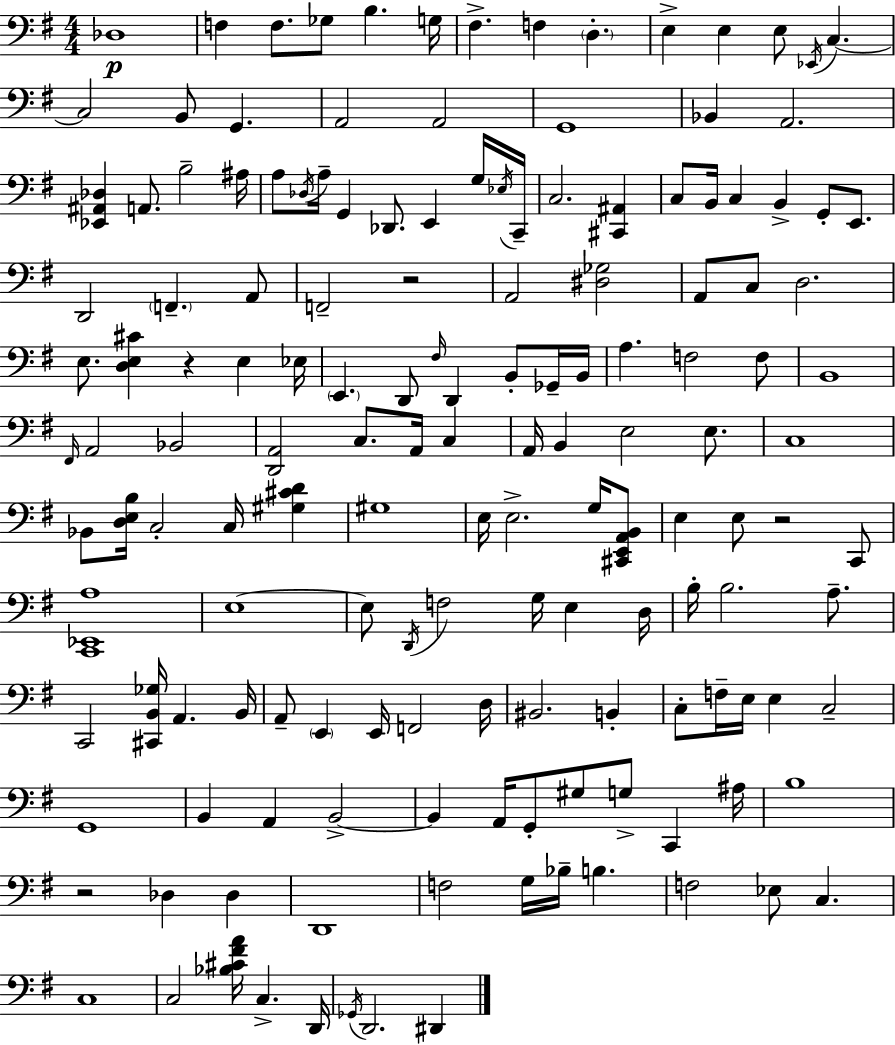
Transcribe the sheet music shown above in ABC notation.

X:1
T:
M:4/4
L:1/8
K:G clef=bass
!p!_D,8 | =F,2 =F,3/2 _G, B,3 =G,/2 | !accent!F,3 =F,2 .D,3 | !accent!E,2 E,2 E, {/_E,,/2} C,3- |
C,4 B,, G,,3 | A,,4 A,,4 | G,,8 | _B,,2 A,,6 |
[_E,,^A,,_D,]2 =A,,3/2 !tenuto!B,4 ^A,/2 | A, {/_D,/2} !tenuto!A,/2 G,,2 _D,,3/2 E,,2 G,/2 {/_E,/2} !tenuto!C,,/2 | C,6 [^C,,^A,,]2 | C, B,,/2 C,2 !accent!B,,2 .G,, E,,3/2 |
D,,4 !tenuto!=F,,3 A,, | !tenuto!=F,,4 z4 | A,,4 [^D,_G,]4 | A,, C, D,6 |
E,3/2 [D,E,^C]2 z2 E,2 _E,/2 | E,,3 D,, {F,/2} D,,2 .B,, !tenuto!_G,,/2 B,,/2 | A,3 =F,4 =F, | B,,8 |
{F,,/2} A,,4 _B,,4 | [D,,A,,]4 C,3/2 A,,/2 C,2 | A,,/2 B,,2 E,4 E,3/2 | C,8 |
_B,, [D,E,=B,]/2 .C,4 C,/2 [^G,^CD]2 | ^G,8 | E,/2 !accent!E,6 G,/2 [^C,,E,,A,,B,,] | E,2 E, z4 C,, |
[C,,_E,,A,]8 | E,8- | E, {/D,,/2} =F,4 G,/2 E,2 D,/2 | .B,/2 B,6 !tenuto!A,3/2 |
C,,4 [^C,,B,,_G,]/2 A,,3 B,,/2 | !tenuto!A,, E,,2 E,,/2 =F,,4 D,/2 | ^B,,6 .=B,,2 | .C, !tenuto!=F,/2 E,/2 E,2 !tenuto!C,4 |
G,,8 | B,,2 A,,2 !accent!B,,4- | B,,2 A,,/2 .G,, ^G, !accent!=G, C,,2 ^A,/2 | B,8 |
z4 _D,2 _D,2 | D,,8 | =F,4 G,/2 !tenuto!_B,/2 =B,3 | =F,4 _E, C,3 |
C,8 | C,4 [_B,^CFA]/2 !accent!=C,3 D,,/2 | {/_G,,/2} D,,6 ^D,,2 |]